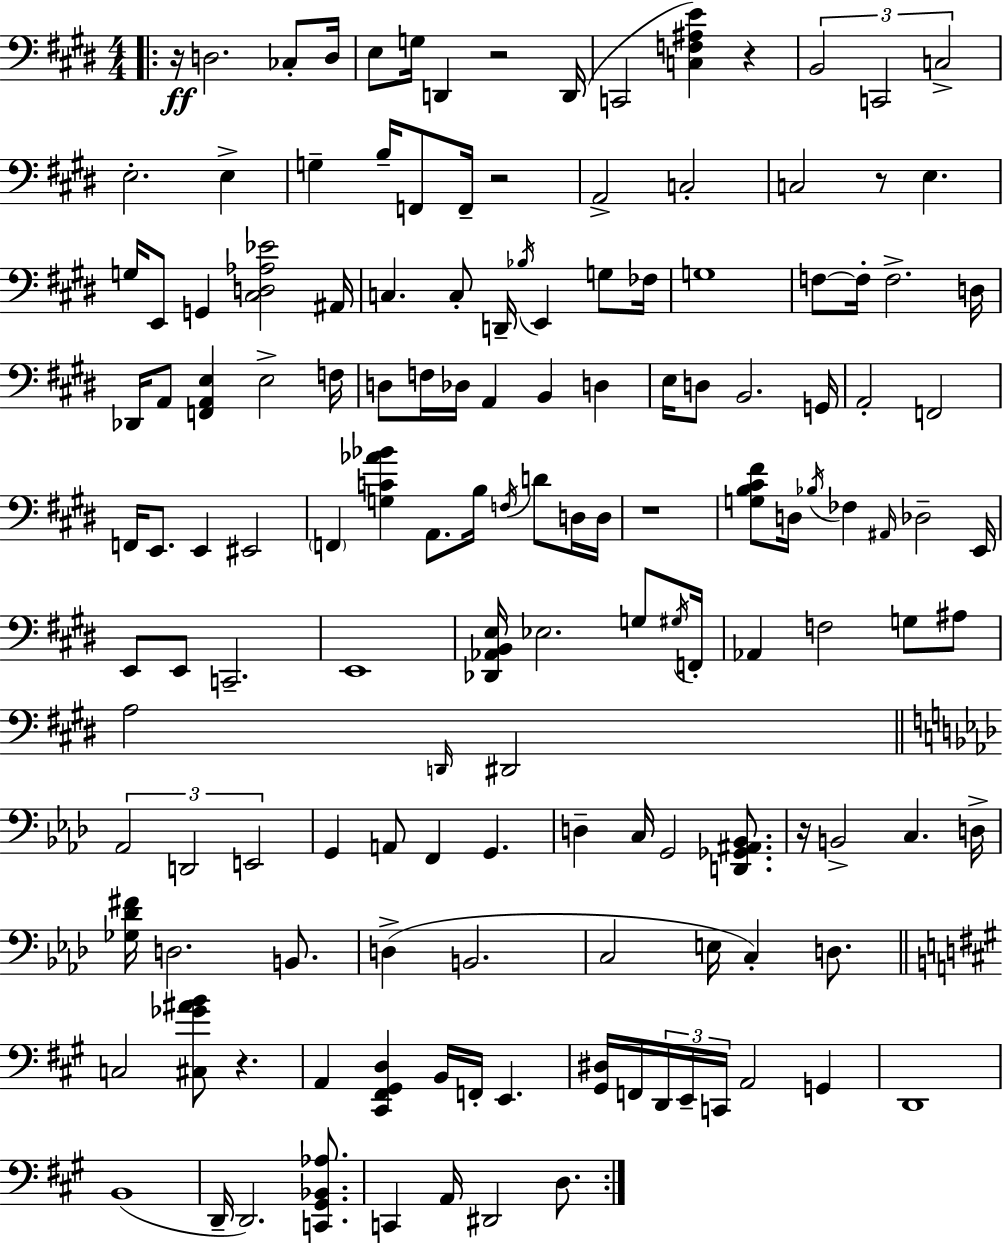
X:1
T:
M:4/4
L:1/8
K:E clef=bass
|: !ff!z/2 =D,6 ._C, =D,/2 | E, =G,/2 =D,,2 z4 (=D,,/2 | =C,,4 [=C,=F,^A,E]2) z2 | (3B,,4 =C,,4 !accent!=C,4 |
.E,6 !accent!E,2 | !tenuto!=G,2 !tenuto!B,/2 =F,, !tenuto!=F,,/2 z4 | !accent!A,,4 .=C,4 | =C,4 z E,3 |
=G,/2 E,, =G,,2 [C,=D,_A,_E]4 ^A,,/2 | =C,3 .=C, !tenuto!=D,,/2 {/_B,/2} E,,2 =G, _F,/2 | =G,8 | =F,- .=F,/2 !accent!=F,6 =D,/2 |
_D,,/2 A,, [=F,,A,,E,]2 !accent!E,4 =F,/2 | =D, =F,/2 _D,/2 A,,2 B,,2 =D,2 | E,/2 =D, B,,6 =G,,/2 | .A,,4 =F,,4 |
=F,,/2 E,,3/2 E,,2 ^E,,4 | =F,,2 [=G,=C_A_B]2 =A,,3/2 =B,/2 {/=F,/2} =D =D,/2 =D,/2 | z8 | [=G,B,CF] =D,/2 {/_B,/2} _F,2 {^A,,/2} !tenuto!_D,4 E,,/2 |
E,, E,, !tenuto!=C,,6 | E,,8 | [_D,,_A,,B,,E,]/2 _E,6 =G, {/^G,/2} .=F,,/2 | _A,,2 =F,4 =G, ^A, |
A,4 {=D,,/2} ^D,,4 ||
K:Ab clef=bass
(3A,,4 =D,,4 =E,,4 | G,,2 =A,, F,,2 G,,3 | !tenuto!=D,2 C,/2 G,,4 [=D,,_G,,^A,,B,,]3/2 | z/2 !accent!=B,,4 C,3 !accent!=D,/2 |
[_G,D^F]/2 =D,6 =B,,3/2 | (!accent!=D,2 =B,,6 | C,4 =E,/2 .C,2) =D,3/2 ||
K:A clef=bass
=C,4 [^C,_G^AB] z3 | A,,2 [C,,F,,G,,D,]2 B,,/2 .=F,,/2 E,,3 | [G,,^D,]/2 =F,,/2 (3=D,,/2 !tenuto!E,,/2 =C,,/2 A,,4 =G,,2 | D,,8 |
(B,,8 | !tenuto!D,,/2 D,,6) [=C,,G,,_B,,_A,]3/2 | =C,,2 A,,/2 ^D,,4 =D,3/2 :|